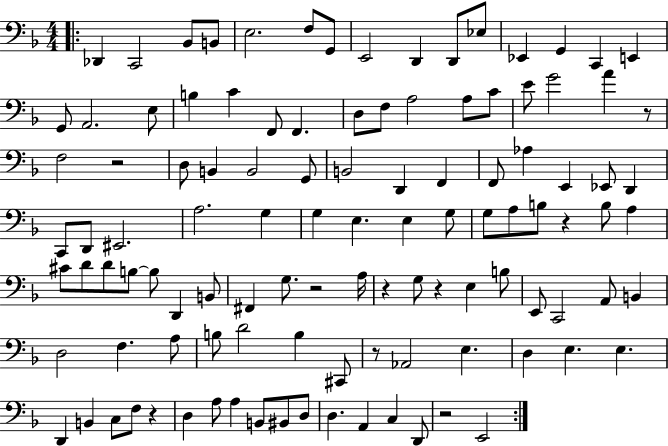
Db2/q C2/h Bb2/e B2/e E3/h. F3/e G2/e E2/h D2/q D2/e Eb3/e Eb2/q G2/q C2/q E2/q G2/e A2/h. E3/e B3/q C4/q F2/e F2/q. D3/e F3/e A3/h A3/e C4/e E4/e G4/h A4/q R/e F3/h R/h D3/e B2/q B2/h G2/e B2/h D2/q F2/q F2/e Ab3/q E2/q Eb2/e D2/q C2/e D2/e E#2/h. A3/h. G3/q G3/q E3/q. E3/q G3/e G3/e A3/e B3/e R/q B3/e A3/q C#4/e D4/e D4/e B3/e B3/e D2/q B2/e F#2/q G3/e. R/h A3/s R/q G3/e R/q E3/q B3/e E2/e C2/h A2/e B2/q D3/h F3/q. A3/e B3/e D4/h B3/q C#2/e R/e Ab2/h E3/q. D3/q E3/q. E3/q. D2/q B2/q C3/e F3/e R/q D3/q A3/e A3/q B2/e B#2/e D3/e D3/q. A2/q C3/q D2/e R/h E2/h